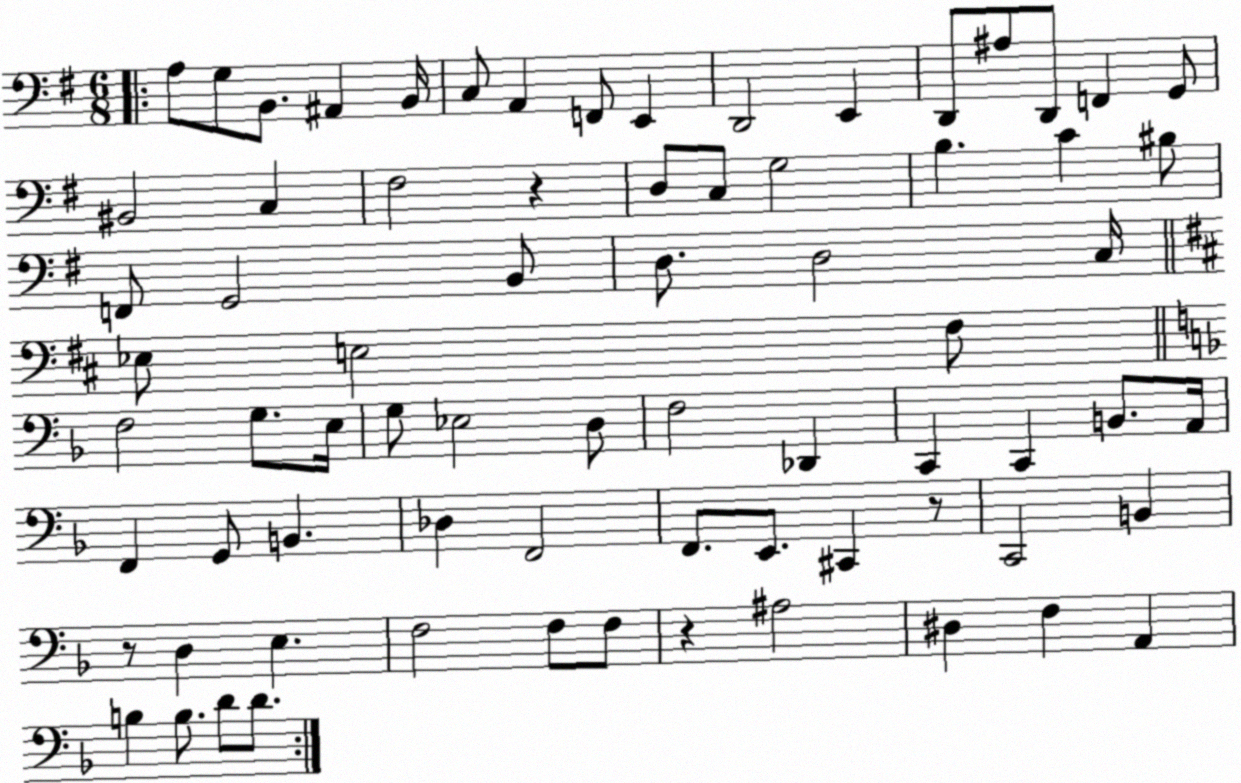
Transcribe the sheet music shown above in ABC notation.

X:1
T:
M:6/8
L:1/8
K:G clef=bass
|: A, G, B,,3/2 ^A,,2 B,,/2 | C, A,,2 =F,, E,,2 | D,,4 E,,2 | D,, ^A, D,, =F,,2 G,, |
^B,,4 C,2 | F,4 z2 | D, C, G,4 | B,3 C2 ^B, |
=F,, G,,4 B,, | D,3/2 D,4 C,/2 ||
K:D clef=bass
_E, =E,4 F, ||
K:F clef=bass
F,4 G,3/2 E,/2 | G, _E,4 D, | F,4 _D,,2 | C,,2 C,,2 =B,,3/2 A,,/2 |
F,,2 G,, =B,,3 | _D,2 F,,4 | F,,3/2 E,,3/2 ^C,,2 z | C,,4 =B,,2 |
z D,2 E,3 | F,4 F, F, | z2 ^A,4 | ^D,2 F,2 A,,2 |
=B,2 =B,3/2 D D3/2 :|